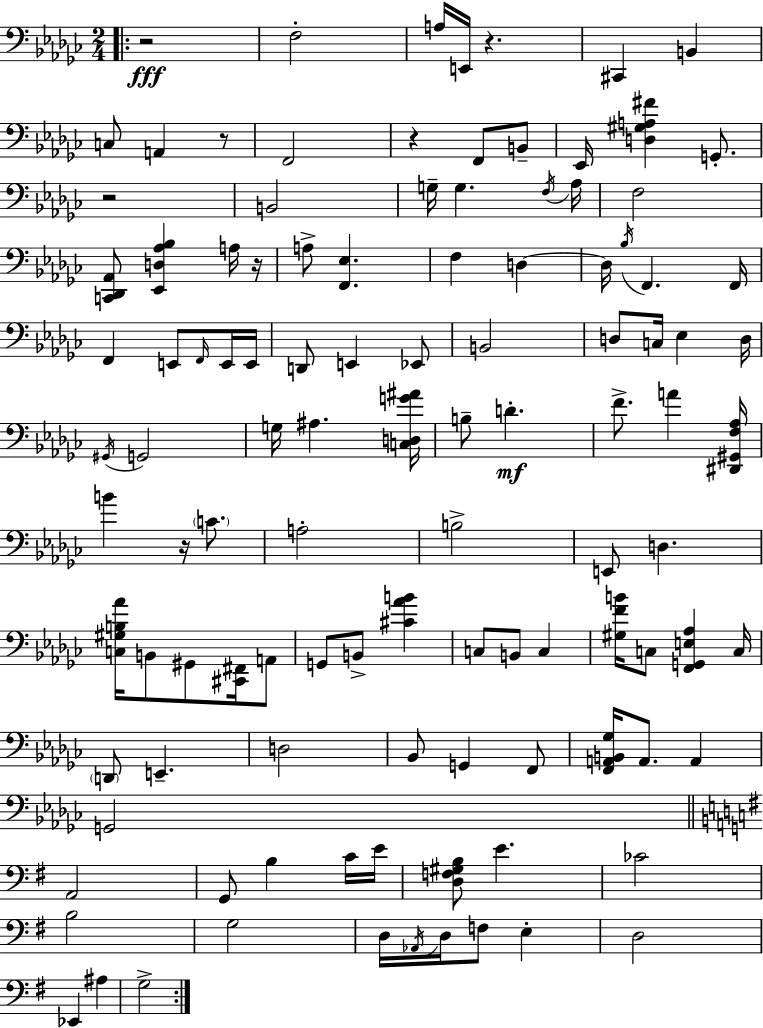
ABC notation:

X:1
T:
M:2/4
L:1/8
K:Ebm clef=bass
|: !fff!z4 | .F,4 | =A,/2 =E,,/2 z3 | ^C,,2 =B,,2 |
=C, =A,,2 z | F,,4 | z2 F,, !tenuto!=B,, | E,,/2 [=D,^G,=A,^F]2 .=G,,3/2 |
z4 | =B,,4 | !tenuto!=G,/2 =G,3 {/F,/2} A,/2 | F,4 |
[=C,,D,,A,,] [E,,=D,A,B,]2 =A,/2 z/2 | !accent!=A, [F,,E,]3 | F,2 =D,2- | =D,/2 {/B,/2} F,,3 F,,/2 |
F,,2 =E,, {F,,/2} =E,,/2 =E,,/2 | =D,, =E,,2 _E,, | =B,,4 | =D, =C,/2 E,2 =D,/2 |
{/^G,,/2} =G,,4 | =G,/2 ^A,3 [=C,=D,=G^A]/2 | !tenuto!=B, !mf!.=D3 | !accent!F3/2 =A2 [^D,,^G,,F,_A,]/2 |
=B2 z/2 =C3/2 | .=A,4 | !accent!=B,4 | =E,, =D,3 |
[=C,^G,=B,A]/2 =B,, ^G,, [^C,,^F,,]/2 =A,, | =G,, !accent!=B,, [^CA=B]2 | =C, =B,, =C,2 | [^G,F=B]/2 =C, [F,,=G,,=E,A,]2 =C,/2 |
=D,, !tenuto!=E,,3 | =D,4 | B,, =G,,2 F,, | [F,,=A,,=B,,G,]/2 =A,,3/2 =A,,2 |
=G,,4 ||
K:Em clef=bass
A,,4 | G,, B,2 C/2 E/2 | [D,=F,^G,B,] E3 | _C4 |
B,4 | G,4 | D,/2 {/_A,,/2} D,/2 =F, .E,2 | D,4 |
_E,,2 ^A,2 | !accent!G,4 :|